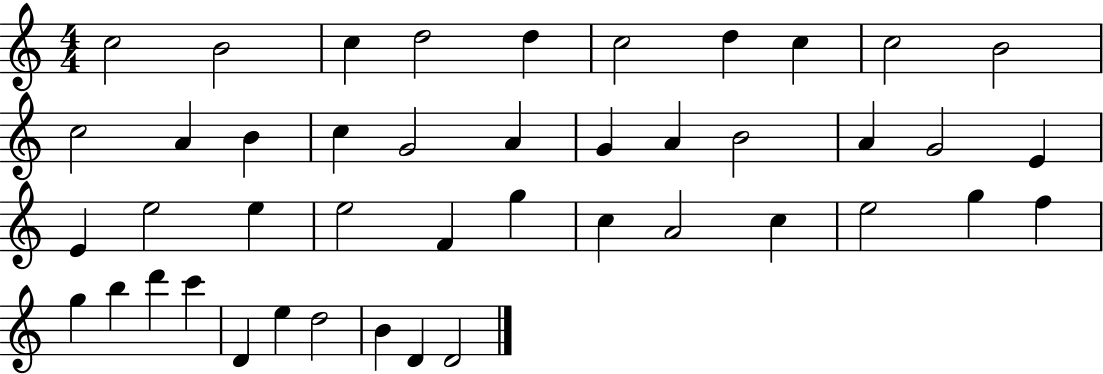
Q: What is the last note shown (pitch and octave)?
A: D4